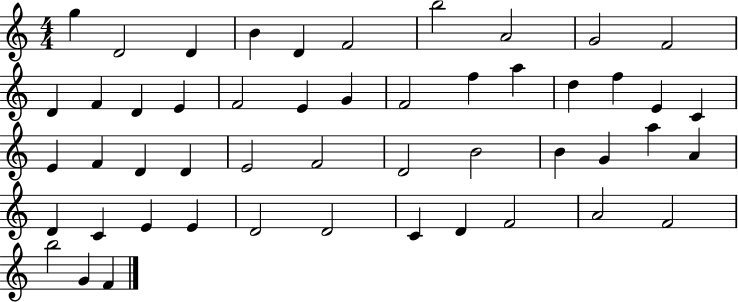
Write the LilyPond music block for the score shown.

{
  \clef treble
  \numericTimeSignature
  \time 4/4
  \key c \major
  g''4 d'2 d'4 | b'4 d'4 f'2 | b''2 a'2 | g'2 f'2 | \break d'4 f'4 d'4 e'4 | f'2 e'4 g'4 | f'2 f''4 a''4 | d''4 f''4 e'4 c'4 | \break e'4 f'4 d'4 d'4 | e'2 f'2 | d'2 b'2 | b'4 g'4 a''4 a'4 | \break d'4 c'4 e'4 e'4 | d'2 d'2 | c'4 d'4 f'2 | a'2 f'2 | \break b''2 g'4 f'4 | \bar "|."
}